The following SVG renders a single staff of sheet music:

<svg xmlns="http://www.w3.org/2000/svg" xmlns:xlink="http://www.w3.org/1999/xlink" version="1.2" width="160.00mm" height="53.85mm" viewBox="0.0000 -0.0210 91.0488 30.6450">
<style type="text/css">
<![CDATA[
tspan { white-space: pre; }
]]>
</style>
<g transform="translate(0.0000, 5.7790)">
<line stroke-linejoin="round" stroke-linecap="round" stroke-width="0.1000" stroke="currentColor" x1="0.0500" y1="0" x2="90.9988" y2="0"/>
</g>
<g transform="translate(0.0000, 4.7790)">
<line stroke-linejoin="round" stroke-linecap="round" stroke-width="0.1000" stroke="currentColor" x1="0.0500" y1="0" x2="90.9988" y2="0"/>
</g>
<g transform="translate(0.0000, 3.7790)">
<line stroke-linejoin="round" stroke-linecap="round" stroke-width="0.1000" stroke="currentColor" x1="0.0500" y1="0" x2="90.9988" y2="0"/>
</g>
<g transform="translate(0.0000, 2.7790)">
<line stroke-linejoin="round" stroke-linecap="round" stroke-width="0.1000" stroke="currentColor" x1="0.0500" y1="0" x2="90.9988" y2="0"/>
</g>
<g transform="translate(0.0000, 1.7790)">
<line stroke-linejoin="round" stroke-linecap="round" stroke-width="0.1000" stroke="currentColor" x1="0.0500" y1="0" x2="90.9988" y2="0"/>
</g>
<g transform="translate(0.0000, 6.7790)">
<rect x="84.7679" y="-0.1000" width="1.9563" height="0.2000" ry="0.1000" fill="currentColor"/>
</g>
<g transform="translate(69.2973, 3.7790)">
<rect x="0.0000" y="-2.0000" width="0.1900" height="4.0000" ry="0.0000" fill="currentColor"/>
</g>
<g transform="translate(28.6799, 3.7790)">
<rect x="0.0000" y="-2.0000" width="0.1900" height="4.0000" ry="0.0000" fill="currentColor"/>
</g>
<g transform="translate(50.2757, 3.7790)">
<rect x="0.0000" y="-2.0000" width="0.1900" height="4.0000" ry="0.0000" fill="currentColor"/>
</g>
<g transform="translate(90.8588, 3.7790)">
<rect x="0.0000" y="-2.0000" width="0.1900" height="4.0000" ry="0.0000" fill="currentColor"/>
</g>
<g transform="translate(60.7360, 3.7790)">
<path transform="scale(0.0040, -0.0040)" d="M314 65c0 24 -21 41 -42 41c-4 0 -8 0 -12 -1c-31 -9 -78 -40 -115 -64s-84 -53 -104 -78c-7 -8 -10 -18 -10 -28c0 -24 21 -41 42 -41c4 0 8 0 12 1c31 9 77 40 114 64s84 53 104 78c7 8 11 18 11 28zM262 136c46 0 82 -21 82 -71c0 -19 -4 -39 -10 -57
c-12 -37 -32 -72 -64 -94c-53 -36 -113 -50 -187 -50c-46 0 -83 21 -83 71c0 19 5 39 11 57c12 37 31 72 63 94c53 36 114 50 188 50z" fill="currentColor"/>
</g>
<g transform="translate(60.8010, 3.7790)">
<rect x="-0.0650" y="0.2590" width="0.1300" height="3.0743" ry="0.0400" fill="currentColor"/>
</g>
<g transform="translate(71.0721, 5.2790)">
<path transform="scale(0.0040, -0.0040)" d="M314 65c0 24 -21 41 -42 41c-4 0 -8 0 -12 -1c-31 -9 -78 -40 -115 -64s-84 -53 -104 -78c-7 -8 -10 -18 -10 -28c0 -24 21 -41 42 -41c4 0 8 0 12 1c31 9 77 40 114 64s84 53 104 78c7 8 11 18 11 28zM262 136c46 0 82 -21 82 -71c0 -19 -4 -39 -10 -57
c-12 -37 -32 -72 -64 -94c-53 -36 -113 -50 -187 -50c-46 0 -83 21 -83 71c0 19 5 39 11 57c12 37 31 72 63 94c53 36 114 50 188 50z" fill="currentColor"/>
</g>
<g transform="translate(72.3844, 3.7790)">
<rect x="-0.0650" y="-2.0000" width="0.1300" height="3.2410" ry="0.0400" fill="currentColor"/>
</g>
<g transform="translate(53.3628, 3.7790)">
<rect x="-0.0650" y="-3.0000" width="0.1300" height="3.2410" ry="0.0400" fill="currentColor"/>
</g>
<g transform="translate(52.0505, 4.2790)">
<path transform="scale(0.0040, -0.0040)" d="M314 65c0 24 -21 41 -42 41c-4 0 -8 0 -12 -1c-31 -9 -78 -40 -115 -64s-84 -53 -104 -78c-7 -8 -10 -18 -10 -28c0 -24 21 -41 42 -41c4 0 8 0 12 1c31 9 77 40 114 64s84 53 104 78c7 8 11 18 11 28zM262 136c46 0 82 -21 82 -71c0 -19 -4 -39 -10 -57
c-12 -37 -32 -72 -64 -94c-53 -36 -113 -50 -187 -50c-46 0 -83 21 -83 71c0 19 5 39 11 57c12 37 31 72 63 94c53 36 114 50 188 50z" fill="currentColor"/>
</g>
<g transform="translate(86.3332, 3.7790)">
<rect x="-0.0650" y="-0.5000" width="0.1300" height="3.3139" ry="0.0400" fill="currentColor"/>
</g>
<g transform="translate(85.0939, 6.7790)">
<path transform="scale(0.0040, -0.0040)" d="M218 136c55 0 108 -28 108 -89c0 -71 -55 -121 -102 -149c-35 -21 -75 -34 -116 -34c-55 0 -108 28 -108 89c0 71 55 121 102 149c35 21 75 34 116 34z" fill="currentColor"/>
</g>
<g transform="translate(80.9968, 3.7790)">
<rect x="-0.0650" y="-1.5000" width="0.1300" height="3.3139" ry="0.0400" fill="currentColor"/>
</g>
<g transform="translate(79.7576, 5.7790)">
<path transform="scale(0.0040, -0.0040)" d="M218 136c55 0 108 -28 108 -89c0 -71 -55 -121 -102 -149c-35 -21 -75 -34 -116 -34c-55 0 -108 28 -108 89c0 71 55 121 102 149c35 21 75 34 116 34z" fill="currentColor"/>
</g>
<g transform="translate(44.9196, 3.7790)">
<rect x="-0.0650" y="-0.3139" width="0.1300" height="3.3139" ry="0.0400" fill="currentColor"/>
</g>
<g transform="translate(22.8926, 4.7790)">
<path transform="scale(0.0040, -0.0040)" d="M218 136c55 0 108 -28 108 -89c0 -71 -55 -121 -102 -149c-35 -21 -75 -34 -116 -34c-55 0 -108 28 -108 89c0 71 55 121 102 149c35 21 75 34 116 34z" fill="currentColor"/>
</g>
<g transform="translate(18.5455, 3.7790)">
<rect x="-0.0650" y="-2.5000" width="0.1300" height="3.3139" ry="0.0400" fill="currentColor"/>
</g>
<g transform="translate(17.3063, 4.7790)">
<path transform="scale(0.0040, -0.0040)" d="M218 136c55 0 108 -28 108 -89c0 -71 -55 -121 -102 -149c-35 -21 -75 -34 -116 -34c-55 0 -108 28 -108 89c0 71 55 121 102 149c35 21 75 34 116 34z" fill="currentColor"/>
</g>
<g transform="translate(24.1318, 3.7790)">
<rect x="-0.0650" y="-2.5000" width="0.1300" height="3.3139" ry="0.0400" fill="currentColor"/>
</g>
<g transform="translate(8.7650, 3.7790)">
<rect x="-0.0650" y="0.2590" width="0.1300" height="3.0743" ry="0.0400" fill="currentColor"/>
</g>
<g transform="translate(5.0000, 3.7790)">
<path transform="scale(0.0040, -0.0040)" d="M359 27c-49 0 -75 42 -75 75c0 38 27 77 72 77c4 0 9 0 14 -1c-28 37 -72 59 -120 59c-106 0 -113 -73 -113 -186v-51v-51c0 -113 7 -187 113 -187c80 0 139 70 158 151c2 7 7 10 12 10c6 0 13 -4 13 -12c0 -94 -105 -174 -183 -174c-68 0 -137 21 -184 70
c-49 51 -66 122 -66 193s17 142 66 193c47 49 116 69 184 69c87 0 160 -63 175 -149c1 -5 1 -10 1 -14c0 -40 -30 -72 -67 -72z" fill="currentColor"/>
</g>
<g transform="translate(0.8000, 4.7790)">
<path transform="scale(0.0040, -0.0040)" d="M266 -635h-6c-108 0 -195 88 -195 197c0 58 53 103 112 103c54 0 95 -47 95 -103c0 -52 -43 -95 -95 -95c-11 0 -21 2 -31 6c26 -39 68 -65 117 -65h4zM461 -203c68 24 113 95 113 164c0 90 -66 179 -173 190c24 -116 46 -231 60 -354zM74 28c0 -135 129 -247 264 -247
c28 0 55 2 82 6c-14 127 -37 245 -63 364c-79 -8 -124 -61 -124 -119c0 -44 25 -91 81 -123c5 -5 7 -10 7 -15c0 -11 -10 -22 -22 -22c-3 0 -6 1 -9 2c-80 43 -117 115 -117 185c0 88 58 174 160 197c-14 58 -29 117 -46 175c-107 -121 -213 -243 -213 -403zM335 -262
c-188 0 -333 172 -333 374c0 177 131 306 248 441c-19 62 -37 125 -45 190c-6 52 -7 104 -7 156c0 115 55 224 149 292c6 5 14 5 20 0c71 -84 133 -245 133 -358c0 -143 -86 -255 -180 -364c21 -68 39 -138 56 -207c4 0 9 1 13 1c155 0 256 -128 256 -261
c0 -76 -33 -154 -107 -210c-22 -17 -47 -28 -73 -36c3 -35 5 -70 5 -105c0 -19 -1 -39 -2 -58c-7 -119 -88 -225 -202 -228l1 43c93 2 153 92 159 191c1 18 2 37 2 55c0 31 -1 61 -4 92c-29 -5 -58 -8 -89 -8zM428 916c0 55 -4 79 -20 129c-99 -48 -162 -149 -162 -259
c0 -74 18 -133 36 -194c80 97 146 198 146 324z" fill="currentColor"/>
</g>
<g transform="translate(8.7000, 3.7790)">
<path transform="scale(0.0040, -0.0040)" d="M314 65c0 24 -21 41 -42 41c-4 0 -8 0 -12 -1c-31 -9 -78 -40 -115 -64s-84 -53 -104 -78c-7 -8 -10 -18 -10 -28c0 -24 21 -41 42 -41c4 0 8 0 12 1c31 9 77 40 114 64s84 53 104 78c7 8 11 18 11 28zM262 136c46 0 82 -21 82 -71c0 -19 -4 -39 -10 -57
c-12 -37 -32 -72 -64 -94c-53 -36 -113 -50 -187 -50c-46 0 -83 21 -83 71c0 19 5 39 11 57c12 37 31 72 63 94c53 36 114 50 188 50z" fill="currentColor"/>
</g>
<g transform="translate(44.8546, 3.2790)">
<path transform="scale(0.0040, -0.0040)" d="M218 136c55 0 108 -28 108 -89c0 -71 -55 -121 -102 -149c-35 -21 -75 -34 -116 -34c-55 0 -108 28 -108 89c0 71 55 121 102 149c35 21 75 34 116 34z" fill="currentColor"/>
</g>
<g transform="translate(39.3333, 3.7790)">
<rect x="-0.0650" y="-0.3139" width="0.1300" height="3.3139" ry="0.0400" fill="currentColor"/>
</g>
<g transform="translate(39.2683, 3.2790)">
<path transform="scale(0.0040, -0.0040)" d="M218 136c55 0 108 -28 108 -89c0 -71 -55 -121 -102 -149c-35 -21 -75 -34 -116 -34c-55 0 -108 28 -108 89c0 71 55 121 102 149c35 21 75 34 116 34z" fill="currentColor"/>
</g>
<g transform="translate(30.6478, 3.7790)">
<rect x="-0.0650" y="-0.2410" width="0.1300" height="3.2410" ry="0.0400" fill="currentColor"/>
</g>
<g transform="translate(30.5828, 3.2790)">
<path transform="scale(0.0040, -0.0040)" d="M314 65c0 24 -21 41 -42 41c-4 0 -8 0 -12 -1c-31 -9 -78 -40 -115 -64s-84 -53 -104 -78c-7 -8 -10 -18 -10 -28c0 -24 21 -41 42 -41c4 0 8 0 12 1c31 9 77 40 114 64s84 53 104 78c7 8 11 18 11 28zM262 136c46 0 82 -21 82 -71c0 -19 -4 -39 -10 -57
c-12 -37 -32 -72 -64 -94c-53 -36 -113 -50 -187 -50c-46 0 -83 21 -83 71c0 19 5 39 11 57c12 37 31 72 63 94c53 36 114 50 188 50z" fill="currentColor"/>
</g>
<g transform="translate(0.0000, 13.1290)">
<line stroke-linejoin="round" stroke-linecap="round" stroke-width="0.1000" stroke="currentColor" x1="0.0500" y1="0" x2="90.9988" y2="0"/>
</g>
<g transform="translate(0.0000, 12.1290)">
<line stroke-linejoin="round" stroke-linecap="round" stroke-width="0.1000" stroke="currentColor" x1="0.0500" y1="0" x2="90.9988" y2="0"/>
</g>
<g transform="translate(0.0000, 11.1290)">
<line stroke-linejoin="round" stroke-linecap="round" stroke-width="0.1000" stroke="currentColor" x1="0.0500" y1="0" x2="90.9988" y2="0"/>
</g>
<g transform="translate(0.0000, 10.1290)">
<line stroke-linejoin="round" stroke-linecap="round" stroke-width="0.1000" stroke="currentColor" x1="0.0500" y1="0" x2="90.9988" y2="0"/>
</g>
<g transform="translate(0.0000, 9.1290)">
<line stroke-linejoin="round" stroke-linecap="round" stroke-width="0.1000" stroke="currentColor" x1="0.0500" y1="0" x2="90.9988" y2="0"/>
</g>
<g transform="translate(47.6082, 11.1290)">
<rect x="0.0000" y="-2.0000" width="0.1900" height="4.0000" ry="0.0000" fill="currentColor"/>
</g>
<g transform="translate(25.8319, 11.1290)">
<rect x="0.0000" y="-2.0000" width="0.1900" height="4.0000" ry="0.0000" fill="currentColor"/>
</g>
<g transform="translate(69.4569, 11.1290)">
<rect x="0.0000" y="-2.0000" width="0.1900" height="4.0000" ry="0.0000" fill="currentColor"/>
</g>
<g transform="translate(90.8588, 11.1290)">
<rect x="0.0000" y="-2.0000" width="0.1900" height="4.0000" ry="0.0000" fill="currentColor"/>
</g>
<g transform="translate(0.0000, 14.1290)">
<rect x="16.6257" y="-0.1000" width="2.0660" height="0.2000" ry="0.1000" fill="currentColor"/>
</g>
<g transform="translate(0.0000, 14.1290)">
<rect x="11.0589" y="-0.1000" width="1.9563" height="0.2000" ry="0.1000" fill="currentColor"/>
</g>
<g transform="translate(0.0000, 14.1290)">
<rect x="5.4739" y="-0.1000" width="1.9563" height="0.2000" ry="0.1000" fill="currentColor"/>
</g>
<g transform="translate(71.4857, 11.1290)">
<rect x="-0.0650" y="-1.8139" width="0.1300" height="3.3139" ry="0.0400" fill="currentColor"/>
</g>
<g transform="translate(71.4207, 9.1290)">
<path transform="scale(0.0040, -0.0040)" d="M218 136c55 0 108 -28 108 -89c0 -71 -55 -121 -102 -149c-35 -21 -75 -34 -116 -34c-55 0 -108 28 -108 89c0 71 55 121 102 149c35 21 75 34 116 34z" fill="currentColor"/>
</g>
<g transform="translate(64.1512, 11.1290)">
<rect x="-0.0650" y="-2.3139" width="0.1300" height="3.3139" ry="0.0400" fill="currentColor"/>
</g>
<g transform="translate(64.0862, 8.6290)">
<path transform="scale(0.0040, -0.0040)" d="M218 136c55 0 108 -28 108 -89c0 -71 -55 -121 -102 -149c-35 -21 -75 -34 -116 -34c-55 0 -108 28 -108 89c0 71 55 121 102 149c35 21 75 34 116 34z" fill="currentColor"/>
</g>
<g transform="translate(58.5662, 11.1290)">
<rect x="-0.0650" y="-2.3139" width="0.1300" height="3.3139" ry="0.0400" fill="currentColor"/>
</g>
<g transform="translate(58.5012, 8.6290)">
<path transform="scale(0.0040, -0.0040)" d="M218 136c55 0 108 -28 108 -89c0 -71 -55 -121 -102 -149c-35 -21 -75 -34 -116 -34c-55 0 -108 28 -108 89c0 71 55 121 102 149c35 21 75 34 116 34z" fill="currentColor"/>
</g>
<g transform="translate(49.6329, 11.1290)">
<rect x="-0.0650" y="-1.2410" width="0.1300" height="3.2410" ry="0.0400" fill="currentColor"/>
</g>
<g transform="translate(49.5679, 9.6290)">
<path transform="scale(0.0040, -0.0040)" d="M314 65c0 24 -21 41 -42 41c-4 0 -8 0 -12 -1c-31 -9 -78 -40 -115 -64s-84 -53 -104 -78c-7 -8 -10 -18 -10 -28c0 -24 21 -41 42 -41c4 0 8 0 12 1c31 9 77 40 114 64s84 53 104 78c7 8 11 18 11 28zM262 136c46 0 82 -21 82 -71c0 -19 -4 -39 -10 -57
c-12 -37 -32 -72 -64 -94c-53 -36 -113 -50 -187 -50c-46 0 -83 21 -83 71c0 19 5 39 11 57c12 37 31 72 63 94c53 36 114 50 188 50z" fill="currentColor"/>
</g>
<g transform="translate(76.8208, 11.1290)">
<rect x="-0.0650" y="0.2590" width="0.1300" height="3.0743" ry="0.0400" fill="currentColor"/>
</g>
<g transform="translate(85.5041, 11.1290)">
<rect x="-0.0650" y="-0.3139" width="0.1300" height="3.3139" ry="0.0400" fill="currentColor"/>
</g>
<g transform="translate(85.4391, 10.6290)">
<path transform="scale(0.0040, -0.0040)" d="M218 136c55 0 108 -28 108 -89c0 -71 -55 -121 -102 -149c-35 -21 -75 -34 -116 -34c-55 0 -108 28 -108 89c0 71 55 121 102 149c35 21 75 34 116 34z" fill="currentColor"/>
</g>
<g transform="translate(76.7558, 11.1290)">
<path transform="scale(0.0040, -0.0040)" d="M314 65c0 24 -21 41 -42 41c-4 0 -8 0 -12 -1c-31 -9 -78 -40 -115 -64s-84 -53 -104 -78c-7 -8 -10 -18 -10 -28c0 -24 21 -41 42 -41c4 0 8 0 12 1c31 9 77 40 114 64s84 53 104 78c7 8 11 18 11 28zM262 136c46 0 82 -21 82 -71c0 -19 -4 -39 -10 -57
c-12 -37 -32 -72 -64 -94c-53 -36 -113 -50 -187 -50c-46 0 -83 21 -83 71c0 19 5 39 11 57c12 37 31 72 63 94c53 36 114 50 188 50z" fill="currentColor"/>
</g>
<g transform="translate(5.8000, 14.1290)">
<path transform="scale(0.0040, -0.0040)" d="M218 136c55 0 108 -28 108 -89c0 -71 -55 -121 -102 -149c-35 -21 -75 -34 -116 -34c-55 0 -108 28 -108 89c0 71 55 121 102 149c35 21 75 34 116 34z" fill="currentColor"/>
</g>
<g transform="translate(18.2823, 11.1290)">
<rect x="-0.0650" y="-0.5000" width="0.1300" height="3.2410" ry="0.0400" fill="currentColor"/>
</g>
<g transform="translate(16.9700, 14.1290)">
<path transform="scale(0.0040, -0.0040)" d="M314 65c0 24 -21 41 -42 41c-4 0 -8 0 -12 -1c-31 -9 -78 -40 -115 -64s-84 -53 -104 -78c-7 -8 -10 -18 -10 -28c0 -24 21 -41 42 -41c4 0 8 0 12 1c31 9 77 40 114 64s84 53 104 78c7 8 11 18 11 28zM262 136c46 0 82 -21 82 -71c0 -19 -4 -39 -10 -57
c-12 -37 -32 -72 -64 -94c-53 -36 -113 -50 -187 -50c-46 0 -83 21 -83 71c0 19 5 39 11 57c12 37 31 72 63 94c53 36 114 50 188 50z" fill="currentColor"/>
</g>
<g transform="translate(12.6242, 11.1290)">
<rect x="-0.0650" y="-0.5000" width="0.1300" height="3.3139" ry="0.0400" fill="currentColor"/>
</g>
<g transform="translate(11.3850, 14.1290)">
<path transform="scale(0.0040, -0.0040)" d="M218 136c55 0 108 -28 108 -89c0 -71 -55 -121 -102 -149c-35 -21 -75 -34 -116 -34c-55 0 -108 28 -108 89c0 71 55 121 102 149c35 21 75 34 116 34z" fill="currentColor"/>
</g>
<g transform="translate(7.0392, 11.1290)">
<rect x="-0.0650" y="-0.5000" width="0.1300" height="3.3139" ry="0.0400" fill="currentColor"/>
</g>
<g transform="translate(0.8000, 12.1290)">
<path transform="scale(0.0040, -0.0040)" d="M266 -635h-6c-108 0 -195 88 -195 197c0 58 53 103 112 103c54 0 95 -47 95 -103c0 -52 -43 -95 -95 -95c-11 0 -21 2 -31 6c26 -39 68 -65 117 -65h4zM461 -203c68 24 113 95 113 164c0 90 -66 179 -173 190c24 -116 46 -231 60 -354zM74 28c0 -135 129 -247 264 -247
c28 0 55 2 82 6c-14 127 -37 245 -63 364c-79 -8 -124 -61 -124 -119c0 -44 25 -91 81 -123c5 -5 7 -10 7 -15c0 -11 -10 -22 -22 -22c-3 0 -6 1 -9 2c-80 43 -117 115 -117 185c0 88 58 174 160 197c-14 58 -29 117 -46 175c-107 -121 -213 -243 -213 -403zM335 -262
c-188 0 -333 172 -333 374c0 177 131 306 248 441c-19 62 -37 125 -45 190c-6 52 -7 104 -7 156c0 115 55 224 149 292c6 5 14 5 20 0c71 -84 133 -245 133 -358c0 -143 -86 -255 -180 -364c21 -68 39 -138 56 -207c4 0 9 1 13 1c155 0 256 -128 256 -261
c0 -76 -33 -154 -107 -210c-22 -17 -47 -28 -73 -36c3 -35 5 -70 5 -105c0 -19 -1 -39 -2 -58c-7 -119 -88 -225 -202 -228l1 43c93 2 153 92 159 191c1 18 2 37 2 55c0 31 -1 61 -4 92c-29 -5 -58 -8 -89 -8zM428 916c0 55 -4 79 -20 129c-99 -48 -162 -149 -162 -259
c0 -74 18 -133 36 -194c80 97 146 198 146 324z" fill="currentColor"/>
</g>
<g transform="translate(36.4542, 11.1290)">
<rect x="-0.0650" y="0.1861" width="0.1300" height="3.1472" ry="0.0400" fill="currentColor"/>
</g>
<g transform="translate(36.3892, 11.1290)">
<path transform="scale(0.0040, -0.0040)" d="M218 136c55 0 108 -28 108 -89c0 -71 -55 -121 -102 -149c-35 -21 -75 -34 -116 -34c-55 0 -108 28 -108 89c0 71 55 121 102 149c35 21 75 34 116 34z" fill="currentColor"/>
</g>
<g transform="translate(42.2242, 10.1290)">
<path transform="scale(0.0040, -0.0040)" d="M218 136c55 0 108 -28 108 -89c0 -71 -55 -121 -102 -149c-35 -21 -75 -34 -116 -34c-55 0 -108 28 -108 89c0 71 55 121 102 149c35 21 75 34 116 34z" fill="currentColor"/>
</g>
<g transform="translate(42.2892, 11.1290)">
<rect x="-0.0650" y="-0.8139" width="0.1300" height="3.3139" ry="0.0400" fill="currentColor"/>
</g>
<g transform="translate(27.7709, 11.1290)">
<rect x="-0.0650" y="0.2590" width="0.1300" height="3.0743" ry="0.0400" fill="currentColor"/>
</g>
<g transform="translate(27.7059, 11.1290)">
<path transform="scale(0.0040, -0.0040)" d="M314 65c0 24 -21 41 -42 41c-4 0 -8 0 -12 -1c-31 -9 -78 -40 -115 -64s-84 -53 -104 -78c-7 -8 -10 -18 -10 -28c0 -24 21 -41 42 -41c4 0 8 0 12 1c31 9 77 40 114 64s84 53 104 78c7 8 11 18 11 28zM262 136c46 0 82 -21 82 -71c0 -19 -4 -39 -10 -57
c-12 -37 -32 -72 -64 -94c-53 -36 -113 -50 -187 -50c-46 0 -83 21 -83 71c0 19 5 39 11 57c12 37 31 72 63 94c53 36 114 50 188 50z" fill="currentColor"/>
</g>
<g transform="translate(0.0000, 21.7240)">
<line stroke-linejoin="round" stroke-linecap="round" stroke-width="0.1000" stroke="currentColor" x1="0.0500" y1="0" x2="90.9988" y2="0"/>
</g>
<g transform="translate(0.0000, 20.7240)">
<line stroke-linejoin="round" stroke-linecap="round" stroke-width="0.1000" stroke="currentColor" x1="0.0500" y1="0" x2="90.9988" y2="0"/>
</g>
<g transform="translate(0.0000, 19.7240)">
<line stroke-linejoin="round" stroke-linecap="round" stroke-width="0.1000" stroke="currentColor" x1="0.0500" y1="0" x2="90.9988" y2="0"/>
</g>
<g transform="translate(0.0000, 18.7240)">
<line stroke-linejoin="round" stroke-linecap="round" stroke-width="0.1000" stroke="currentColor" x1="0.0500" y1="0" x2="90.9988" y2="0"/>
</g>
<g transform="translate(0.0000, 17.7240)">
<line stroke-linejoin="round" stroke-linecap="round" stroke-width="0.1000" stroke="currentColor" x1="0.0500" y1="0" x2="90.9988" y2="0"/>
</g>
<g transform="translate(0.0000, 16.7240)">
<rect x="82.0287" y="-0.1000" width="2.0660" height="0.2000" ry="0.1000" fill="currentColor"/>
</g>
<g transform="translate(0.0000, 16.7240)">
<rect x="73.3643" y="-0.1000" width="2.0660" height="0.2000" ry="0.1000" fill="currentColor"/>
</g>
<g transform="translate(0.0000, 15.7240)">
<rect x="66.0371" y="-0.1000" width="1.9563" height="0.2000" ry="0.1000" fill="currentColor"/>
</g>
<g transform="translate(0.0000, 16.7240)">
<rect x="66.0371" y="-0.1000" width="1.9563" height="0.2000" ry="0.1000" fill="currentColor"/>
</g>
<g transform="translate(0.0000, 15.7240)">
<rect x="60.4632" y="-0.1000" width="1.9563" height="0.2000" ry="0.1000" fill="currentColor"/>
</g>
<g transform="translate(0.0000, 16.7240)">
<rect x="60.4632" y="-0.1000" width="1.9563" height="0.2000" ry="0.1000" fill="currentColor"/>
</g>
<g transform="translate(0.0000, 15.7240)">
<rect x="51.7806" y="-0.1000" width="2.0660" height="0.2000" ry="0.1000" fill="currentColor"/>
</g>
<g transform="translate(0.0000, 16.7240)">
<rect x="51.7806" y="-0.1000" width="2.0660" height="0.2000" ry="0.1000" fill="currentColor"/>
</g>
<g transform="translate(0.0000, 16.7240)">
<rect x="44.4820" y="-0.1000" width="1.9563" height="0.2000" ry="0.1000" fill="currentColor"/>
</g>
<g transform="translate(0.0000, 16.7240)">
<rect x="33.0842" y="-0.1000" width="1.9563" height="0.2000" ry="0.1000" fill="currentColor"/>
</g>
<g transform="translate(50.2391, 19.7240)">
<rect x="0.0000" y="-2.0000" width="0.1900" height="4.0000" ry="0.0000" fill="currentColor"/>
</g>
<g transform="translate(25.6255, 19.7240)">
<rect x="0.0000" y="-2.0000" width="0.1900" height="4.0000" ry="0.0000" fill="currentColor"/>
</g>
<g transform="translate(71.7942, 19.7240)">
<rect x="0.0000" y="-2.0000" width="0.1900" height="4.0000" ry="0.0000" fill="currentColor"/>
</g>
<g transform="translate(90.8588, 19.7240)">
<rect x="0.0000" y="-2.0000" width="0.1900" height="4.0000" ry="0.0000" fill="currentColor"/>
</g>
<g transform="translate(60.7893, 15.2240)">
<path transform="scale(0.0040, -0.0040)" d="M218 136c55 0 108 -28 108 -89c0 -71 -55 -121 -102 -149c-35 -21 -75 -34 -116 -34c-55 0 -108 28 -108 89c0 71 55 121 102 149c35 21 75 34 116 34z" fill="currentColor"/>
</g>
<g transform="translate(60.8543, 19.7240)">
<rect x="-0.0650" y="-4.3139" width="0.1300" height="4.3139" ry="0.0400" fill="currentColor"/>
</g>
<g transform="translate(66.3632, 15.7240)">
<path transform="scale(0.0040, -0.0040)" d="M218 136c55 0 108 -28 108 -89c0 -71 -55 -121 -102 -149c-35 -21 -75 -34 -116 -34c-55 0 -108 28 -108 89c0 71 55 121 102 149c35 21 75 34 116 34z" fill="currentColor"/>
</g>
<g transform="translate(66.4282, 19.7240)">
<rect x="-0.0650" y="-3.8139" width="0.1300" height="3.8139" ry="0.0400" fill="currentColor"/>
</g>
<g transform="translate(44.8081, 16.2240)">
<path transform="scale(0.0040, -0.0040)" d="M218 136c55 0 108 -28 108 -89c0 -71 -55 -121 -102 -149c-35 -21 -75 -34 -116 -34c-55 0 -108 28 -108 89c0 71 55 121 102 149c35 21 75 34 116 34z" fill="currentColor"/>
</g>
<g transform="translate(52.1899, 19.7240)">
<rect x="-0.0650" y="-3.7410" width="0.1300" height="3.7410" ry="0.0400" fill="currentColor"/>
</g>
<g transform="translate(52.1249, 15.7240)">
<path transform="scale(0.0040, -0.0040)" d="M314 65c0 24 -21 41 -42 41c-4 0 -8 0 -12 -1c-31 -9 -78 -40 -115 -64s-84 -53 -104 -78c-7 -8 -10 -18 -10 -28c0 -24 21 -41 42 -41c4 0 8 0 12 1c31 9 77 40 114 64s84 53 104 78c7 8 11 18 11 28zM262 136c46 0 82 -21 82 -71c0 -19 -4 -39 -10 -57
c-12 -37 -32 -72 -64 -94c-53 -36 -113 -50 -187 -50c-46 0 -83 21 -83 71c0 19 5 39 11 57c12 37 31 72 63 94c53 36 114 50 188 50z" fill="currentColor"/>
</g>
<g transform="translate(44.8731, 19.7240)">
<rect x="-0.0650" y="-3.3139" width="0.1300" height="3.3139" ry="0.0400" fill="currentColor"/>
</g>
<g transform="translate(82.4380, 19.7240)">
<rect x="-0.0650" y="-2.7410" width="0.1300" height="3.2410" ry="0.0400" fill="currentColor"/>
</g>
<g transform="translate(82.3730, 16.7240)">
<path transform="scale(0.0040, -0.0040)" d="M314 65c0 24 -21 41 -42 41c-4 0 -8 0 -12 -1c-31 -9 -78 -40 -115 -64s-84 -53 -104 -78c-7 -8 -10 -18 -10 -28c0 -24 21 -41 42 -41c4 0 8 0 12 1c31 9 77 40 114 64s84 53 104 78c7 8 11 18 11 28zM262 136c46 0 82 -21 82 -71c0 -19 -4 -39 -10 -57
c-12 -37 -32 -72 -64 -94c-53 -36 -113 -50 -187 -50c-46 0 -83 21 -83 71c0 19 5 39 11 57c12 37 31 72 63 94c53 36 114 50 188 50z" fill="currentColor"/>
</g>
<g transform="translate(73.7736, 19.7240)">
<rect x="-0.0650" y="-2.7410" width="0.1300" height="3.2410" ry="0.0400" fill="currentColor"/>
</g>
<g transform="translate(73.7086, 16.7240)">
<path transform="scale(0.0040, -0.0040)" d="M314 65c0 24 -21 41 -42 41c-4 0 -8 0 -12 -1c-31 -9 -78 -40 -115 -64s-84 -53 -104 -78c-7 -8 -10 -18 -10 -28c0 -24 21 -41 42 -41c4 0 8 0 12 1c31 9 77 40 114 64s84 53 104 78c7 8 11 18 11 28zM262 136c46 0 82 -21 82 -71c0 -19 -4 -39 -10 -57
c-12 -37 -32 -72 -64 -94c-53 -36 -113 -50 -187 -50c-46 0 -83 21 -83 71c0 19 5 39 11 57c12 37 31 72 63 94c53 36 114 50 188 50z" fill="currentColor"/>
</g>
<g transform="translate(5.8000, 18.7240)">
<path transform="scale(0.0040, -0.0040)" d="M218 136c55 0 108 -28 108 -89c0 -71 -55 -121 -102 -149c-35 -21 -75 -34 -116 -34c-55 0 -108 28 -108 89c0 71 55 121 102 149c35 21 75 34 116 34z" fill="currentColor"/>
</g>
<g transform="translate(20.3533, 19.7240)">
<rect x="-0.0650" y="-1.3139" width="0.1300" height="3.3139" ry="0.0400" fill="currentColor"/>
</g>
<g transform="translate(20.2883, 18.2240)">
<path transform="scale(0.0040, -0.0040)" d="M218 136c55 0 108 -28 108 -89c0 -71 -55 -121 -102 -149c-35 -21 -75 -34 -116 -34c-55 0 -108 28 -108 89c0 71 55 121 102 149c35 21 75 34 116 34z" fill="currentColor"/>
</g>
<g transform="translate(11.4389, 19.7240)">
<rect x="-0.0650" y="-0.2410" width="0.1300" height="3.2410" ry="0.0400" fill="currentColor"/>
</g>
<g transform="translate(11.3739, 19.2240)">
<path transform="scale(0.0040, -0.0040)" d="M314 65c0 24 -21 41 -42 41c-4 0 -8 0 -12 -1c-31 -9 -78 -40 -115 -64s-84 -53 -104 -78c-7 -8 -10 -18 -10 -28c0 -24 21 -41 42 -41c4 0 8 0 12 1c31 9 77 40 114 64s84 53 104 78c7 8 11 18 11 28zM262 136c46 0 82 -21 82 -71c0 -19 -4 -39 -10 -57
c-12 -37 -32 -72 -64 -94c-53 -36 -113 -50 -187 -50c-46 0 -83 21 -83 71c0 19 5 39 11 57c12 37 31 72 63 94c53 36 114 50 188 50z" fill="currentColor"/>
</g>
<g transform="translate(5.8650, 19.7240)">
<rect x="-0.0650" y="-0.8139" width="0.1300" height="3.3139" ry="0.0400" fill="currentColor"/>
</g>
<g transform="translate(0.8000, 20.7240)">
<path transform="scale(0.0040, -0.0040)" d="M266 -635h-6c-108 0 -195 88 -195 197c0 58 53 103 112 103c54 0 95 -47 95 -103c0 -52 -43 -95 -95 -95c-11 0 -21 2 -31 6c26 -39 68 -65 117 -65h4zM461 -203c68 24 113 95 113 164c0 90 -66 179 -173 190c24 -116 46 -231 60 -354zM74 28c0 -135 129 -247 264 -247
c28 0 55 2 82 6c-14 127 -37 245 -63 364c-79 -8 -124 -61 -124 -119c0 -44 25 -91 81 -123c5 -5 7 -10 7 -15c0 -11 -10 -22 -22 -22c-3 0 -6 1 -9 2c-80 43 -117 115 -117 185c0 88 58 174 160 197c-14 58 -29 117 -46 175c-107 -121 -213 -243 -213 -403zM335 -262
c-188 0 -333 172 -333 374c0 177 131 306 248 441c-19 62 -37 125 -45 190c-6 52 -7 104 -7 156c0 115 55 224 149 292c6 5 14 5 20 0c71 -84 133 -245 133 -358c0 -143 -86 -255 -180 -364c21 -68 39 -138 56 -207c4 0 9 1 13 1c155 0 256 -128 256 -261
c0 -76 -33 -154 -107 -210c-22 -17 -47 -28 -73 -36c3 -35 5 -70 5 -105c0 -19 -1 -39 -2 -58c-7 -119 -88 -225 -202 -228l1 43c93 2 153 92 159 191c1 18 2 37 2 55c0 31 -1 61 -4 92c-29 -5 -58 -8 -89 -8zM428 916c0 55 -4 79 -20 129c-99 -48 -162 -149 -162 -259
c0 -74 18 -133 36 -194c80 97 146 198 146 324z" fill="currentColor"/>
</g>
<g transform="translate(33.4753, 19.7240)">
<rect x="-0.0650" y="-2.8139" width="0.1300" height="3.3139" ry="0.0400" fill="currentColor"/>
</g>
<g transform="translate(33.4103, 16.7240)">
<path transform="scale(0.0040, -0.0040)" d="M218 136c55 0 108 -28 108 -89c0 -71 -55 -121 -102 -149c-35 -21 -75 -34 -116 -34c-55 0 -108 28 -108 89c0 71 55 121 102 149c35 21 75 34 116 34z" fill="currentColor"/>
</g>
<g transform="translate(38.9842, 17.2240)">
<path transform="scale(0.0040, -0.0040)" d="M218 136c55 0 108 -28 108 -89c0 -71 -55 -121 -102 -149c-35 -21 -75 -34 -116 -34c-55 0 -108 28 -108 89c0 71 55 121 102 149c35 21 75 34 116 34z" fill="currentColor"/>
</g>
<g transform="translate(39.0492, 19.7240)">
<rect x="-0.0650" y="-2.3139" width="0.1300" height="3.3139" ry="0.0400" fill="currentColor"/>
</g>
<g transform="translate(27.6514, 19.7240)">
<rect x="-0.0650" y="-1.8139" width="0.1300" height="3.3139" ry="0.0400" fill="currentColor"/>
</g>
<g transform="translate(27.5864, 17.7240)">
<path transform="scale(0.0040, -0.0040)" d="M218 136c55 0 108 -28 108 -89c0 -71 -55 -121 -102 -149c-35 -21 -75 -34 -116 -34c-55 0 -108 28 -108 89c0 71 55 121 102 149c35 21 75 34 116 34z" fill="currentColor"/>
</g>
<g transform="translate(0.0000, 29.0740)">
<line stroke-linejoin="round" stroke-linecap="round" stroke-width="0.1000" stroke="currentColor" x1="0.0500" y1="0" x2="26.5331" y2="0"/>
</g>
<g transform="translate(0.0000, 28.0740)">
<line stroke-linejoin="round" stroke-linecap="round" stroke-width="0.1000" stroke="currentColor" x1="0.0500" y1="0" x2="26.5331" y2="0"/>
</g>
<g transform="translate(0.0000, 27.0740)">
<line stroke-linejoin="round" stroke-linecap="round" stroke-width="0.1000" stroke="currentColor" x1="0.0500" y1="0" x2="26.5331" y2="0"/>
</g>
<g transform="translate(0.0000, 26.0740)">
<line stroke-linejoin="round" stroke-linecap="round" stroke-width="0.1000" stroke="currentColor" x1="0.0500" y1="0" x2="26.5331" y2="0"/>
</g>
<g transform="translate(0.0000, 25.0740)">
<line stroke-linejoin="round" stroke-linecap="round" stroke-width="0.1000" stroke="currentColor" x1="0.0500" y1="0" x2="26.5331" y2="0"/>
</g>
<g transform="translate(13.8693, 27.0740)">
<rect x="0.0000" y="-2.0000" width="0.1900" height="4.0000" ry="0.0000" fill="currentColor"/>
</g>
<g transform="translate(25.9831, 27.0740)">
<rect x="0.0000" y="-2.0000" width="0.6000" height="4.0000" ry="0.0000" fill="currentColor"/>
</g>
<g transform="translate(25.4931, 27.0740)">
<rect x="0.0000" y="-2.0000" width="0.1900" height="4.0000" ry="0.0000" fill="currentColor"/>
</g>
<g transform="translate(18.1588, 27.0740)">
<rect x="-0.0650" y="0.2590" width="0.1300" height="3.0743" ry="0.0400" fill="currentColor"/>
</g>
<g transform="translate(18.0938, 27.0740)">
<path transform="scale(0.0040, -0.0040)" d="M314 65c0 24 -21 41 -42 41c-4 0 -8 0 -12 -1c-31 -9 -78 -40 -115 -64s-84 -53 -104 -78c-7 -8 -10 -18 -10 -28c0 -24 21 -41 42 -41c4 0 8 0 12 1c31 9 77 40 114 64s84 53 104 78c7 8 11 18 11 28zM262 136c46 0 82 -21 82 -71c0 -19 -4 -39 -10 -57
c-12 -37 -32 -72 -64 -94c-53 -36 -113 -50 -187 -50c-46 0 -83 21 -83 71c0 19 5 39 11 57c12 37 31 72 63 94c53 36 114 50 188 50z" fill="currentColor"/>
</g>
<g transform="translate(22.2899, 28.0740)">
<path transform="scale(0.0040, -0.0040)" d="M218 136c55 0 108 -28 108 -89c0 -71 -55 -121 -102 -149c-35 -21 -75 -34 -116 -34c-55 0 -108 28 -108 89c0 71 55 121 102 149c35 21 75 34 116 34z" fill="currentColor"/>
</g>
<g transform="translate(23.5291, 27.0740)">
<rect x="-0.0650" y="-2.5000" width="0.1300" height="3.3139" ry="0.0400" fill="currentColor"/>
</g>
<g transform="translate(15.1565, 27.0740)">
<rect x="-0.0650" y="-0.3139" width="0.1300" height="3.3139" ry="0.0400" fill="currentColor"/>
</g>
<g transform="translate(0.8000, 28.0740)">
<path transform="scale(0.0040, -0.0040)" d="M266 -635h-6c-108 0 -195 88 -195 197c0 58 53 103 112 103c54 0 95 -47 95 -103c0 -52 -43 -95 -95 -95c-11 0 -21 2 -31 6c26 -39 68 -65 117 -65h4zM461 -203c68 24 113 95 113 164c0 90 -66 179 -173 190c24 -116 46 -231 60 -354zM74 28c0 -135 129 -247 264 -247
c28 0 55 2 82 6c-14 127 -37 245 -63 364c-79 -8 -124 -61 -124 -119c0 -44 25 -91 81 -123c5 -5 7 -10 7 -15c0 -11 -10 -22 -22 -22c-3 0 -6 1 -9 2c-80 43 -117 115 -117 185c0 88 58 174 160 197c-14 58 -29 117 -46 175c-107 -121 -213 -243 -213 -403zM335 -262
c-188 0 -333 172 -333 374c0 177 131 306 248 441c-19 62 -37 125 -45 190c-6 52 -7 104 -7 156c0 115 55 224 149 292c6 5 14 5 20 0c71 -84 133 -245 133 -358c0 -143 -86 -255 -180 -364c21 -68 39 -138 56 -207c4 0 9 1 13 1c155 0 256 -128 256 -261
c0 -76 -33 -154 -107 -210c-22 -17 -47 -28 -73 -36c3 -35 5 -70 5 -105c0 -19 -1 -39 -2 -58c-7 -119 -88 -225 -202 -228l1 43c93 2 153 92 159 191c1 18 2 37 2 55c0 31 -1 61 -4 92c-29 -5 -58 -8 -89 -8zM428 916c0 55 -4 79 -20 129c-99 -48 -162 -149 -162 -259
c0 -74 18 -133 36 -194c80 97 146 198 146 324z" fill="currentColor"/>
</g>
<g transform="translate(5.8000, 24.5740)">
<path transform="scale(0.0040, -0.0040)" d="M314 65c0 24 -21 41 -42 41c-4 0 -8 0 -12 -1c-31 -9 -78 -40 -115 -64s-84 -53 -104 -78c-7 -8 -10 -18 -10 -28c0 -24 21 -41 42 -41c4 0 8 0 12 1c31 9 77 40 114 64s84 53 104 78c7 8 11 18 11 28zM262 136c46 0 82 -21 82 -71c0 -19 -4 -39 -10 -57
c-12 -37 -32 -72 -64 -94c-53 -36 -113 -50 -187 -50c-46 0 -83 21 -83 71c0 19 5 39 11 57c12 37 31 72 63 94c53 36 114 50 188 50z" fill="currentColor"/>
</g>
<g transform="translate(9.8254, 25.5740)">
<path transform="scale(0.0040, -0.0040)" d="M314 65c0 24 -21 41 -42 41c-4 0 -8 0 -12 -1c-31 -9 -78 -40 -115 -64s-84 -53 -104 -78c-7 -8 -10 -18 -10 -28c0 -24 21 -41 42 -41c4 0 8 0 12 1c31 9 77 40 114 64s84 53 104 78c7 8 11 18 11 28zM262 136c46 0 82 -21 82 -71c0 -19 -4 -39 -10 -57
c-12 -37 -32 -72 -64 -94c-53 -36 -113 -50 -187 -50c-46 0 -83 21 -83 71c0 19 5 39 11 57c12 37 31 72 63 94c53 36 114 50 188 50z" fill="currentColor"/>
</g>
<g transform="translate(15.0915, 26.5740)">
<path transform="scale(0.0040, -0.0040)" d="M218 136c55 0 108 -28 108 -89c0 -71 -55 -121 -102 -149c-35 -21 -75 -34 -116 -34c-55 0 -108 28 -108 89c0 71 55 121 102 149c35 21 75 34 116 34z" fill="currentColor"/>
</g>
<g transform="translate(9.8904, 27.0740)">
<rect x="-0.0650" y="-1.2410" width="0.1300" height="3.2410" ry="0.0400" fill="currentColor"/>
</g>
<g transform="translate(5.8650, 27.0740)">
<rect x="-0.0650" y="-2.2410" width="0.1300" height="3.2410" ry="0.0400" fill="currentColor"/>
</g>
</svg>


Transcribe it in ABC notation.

X:1
T:
M:C
L:1/8
K:C
B4 G2 G2 | c4 c2 c2 | A4 B4 | F4 E2 C2 |
C2 C2 C4 | B4 B2 d2 | e4 g2 g2 | f2 B4 c2 |
d2 c4 e2 | f2 a2 g2 b2 | c'4 d'2 c'2 | a4 a4 |
g4 e4 | c2 B4 G2 |]